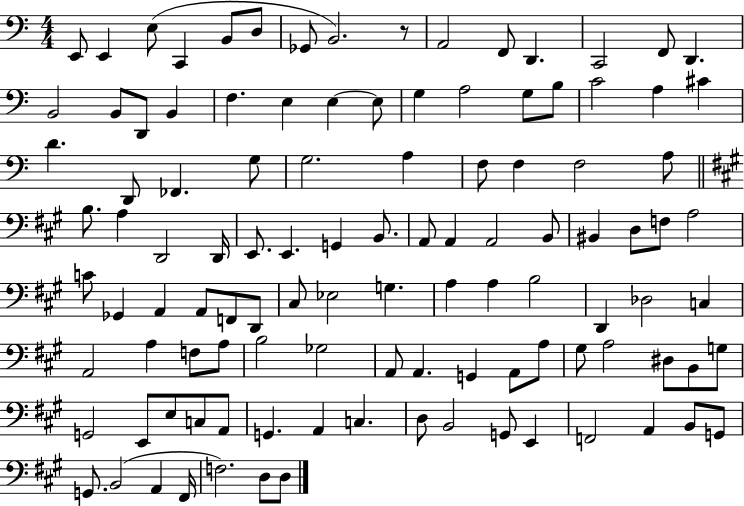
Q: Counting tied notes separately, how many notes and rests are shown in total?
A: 110